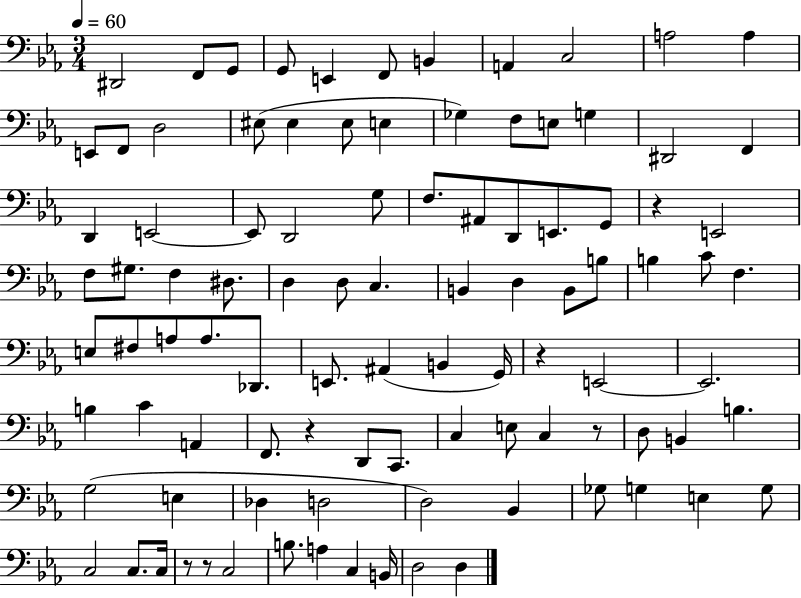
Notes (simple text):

D#2/h F2/e G2/e G2/e E2/q F2/e B2/q A2/q C3/h A3/h A3/q E2/e F2/e D3/h E#3/e E#3/q E#3/e E3/q Gb3/q F3/e E3/e G3/q D#2/h F2/q D2/q E2/h E2/e D2/h G3/e F3/e. A#2/e D2/e E2/e. G2/e R/q E2/h F3/e G#3/e. F3/q D#3/e. D3/q D3/e C3/q. B2/q D3/q B2/e B3/e B3/q C4/e F3/q. E3/e F#3/e A3/e A3/e. Db2/e. E2/e. A#2/q B2/q G2/s R/q E2/h E2/h. B3/q C4/q A2/q F2/e. R/q D2/e C2/e. C3/q E3/e C3/q R/e D3/e B2/q B3/q. G3/h E3/q Db3/q D3/h D3/h Bb2/q Gb3/e G3/q E3/q G3/e C3/h C3/e. C3/s R/e R/e C3/h B3/e. A3/q C3/q B2/s D3/h D3/q